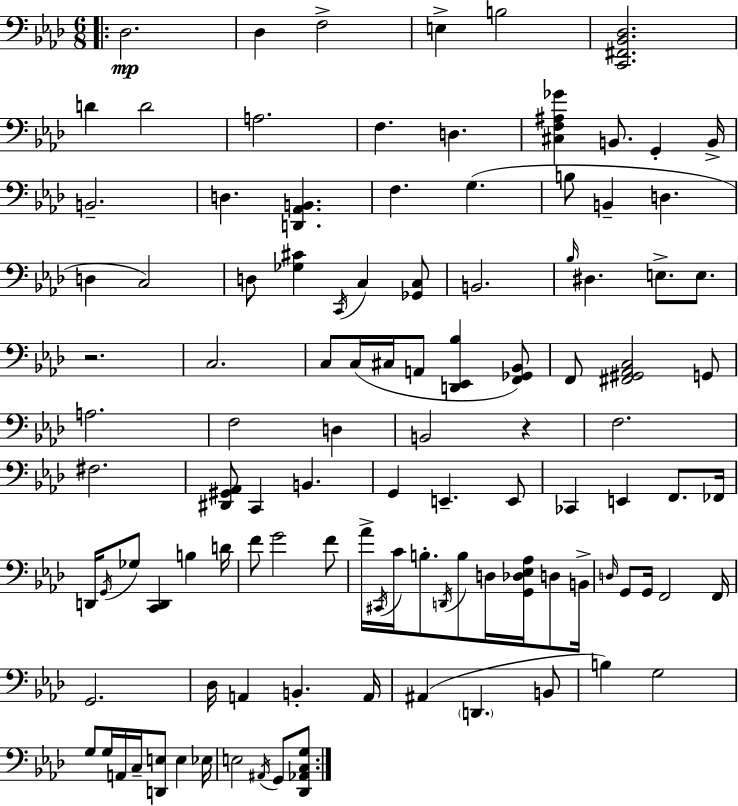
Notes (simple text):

Db3/h. Db3/q F3/h E3/q B3/h [C2,F#2,Bb2,Db3]/h. D4/q D4/h A3/h. F3/q. D3/q. [C#3,F3,A#3,Gb4]/q B2/e. G2/q B2/s B2/h. D3/q. [D2,Ab2,B2]/q. F3/q. G3/q. B3/e B2/q D3/q. D3/q C3/h D3/e [Gb3,C#4]/q {C2/s} C3/q [Gb2,C3]/e B2/h. {Bb3/s} D#3/q. E3/e. E3/e. R/h. C3/h. C3/e C3/s C#3/s A2/e [D2,Eb2,Bb3]/q [F2,Gb2,Bb2]/e F2/e [F#2,G#2,Ab2,C3]/h G2/e A3/h. F3/h D3/q B2/h R/q F3/h. F#3/h. [D#2,G#2,Ab2]/e C2/q B2/q. G2/q E2/q. E2/e Cb2/q E2/q F2/e. Fb2/s D2/s {G2/s} Gb3/e [C2,D2]/q B3/q D4/s F4/e G4/h F4/e Ab4/s {C#2/s} C4/s B3/e. {D2/s} B3/e D3/s [G2,Db3,Eb3,Ab3]/s D3/e B2/s {D3/s} G2/e G2/s F2/h F2/s G2/h. Db3/s A2/q B2/q. A2/s A#2/q D2/q. B2/e B3/q G3/h G3/e G3/s A2/s C3/s [D2,E3]/e E3/q Eb3/s E3/h {A#2/s} G2/e [Db2,Ab2,C3,G3]/e